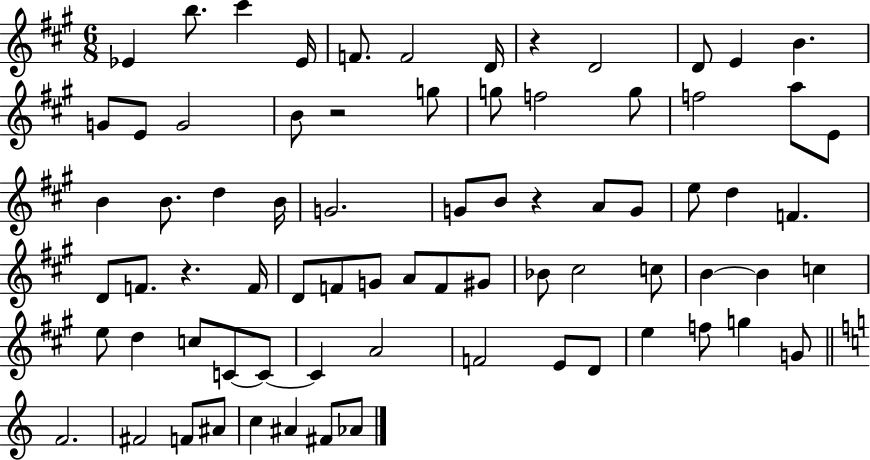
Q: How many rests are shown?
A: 4